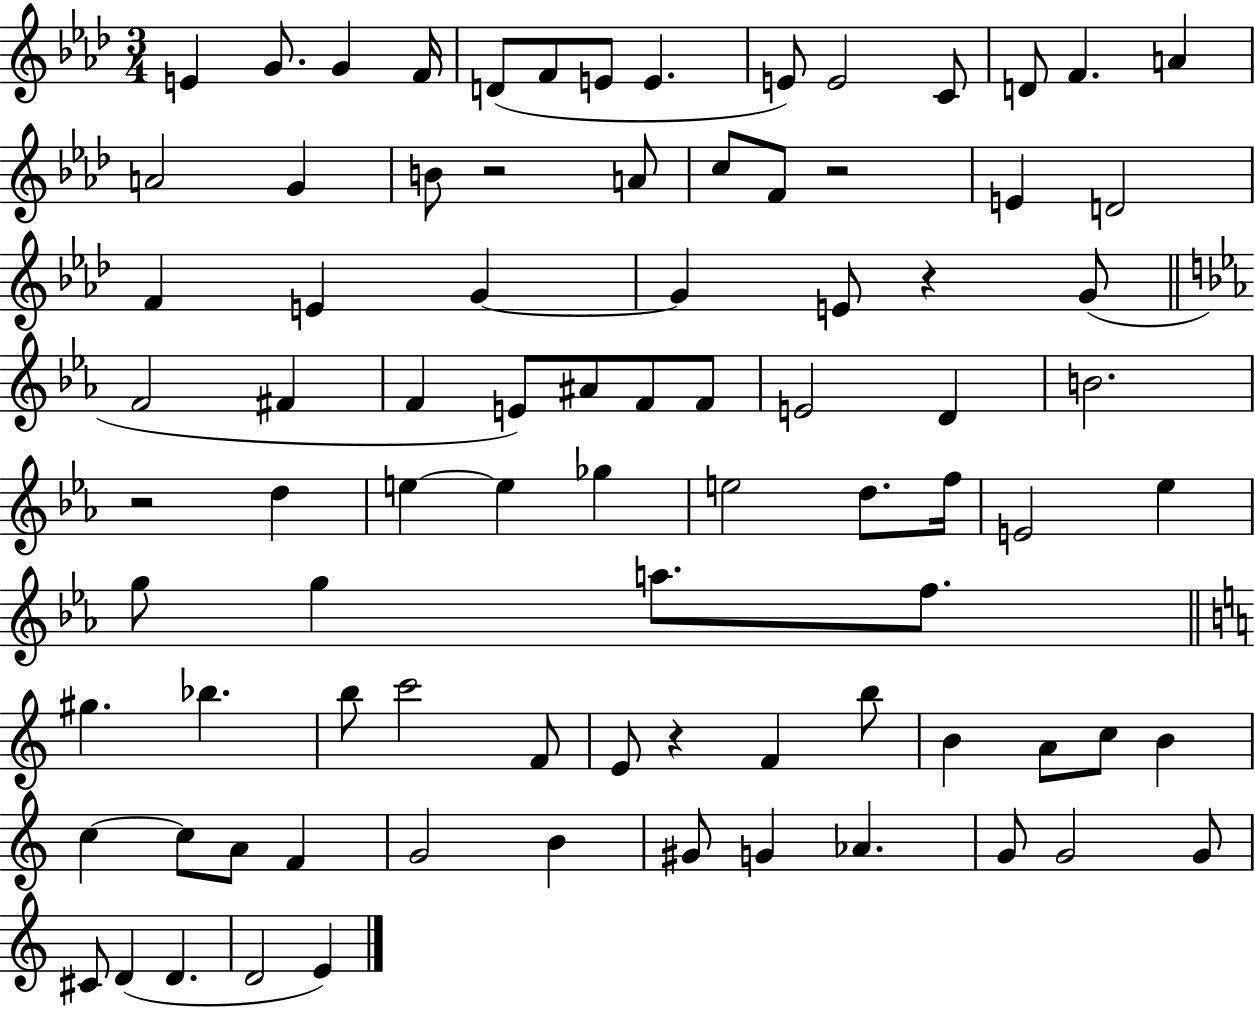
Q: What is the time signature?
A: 3/4